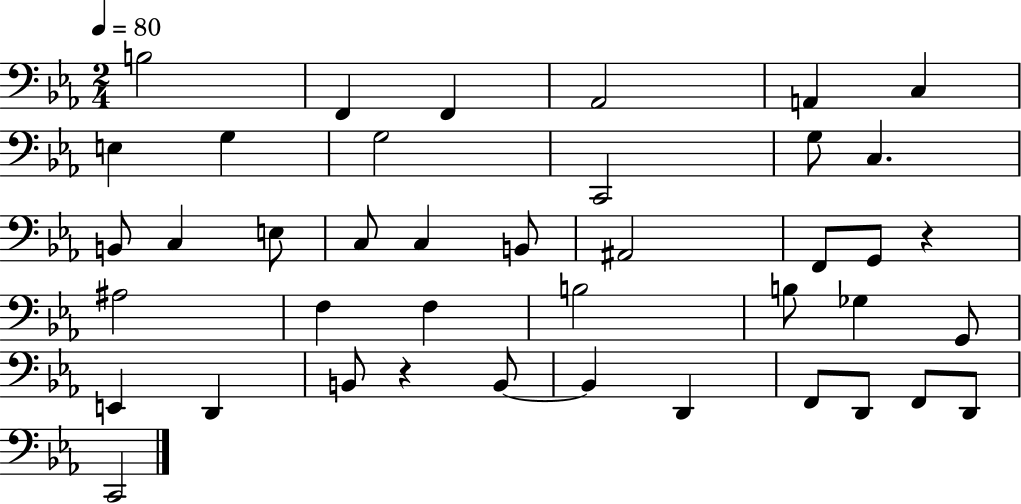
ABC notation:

X:1
T:
M:2/4
L:1/8
Q:1/4=80
K:Eb clef=bass
=B,4 | F,,2 F,,2 | A,,4 | =A,,2 C,2 |
=E,2 G,2 | G,4 | C,,4 | G, C,3 |
=B,, C,2 =E, | C, C,2 =B,, | ^A,,4 | F,, G,, z2 |
^A,4 | F,2 F,2 | =B,4 | =B, _G,2 =G,, |
=E,,2 D,,2 | =B,, z2 =B,,- | =B,,2 D,,2 | F,, D,, F,, D,, |
C,,4 |]